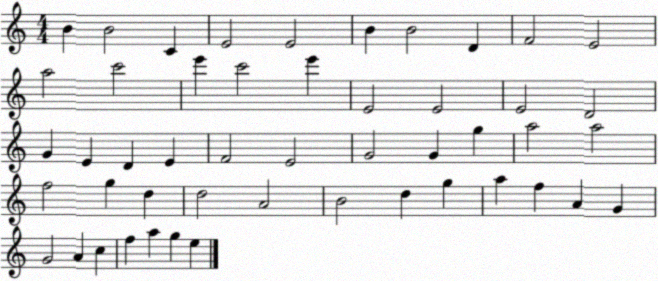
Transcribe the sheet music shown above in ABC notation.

X:1
T:
M:4/4
L:1/8
K:C
B2 B4 C2 | E4 E4 | B2 B4 D2 | F4 E4 |
a4 c'4 | e'2 c'4 e'2 | E4 E4 | E4 D4 |
G2 E2 D2 E2 | F4 E4 | G4 G2 g2 | a4 a4 |
f4 g2 d2 | d4 A4 | B4 d2 g2 | a2 f2 A2 G2 |
G4 A2 c2 | f2 a2 g2 e2 |]